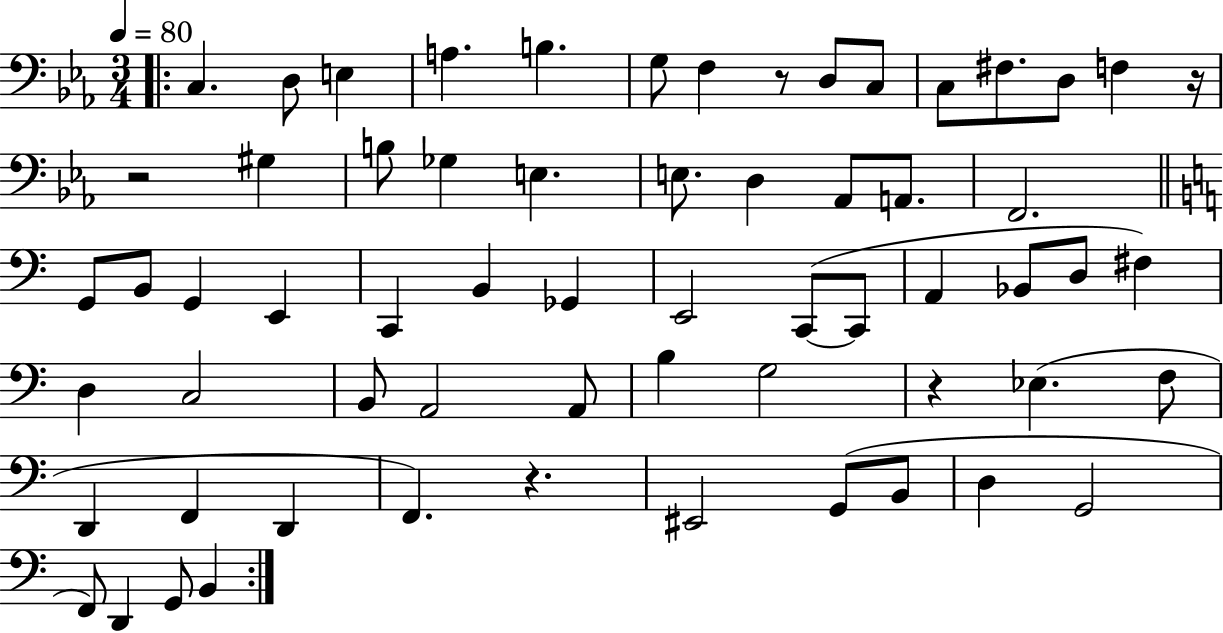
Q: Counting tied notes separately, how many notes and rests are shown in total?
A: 63